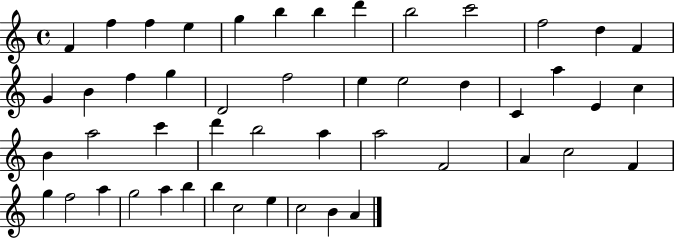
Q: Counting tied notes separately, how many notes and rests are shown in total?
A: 49